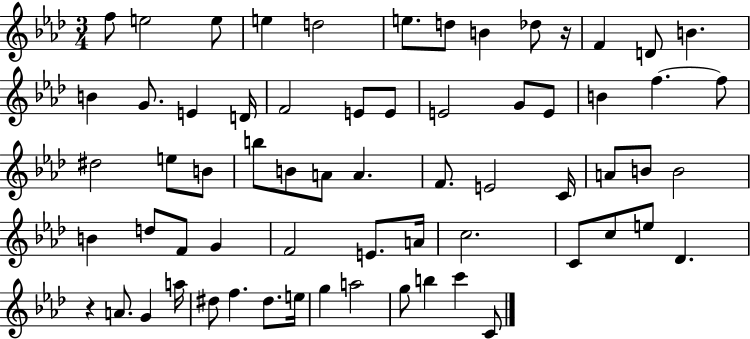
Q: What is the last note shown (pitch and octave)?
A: C4